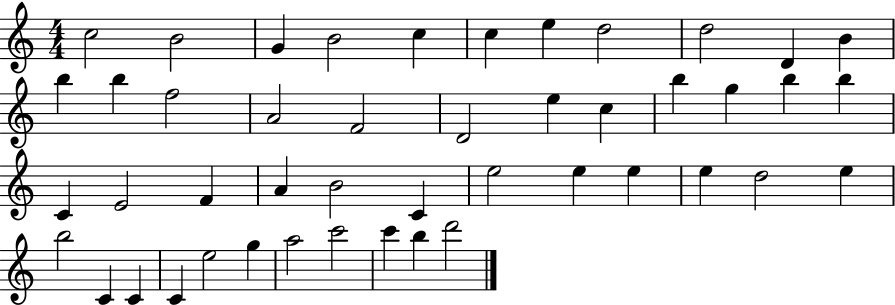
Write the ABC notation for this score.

X:1
T:
M:4/4
L:1/8
K:C
c4 B4 | G2 B4 c2 | c2 e2 d4 | d4 D2 B2 |
b2 b2 f4 | A4 F4 | D4 e2 c2 | b2 g2 b2 b2 |
C2 E4 F2 | A2 B4 C2 | e4 e2 e2 | e2 d4 e2 |
b4 C2 C2 | C2 e4 g2 | a4 c'4 | c'2 b2 d'4 |]